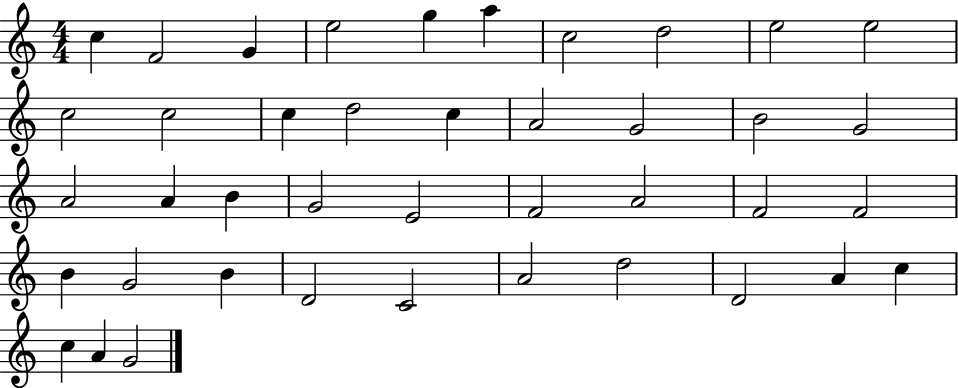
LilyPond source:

{
  \clef treble
  \numericTimeSignature
  \time 4/4
  \key c \major
  c''4 f'2 g'4 | e''2 g''4 a''4 | c''2 d''2 | e''2 e''2 | \break c''2 c''2 | c''4 d''2 c''4 | a'2 g'2 | b'2 g'2 | \break a'2 a'4 b'4 | g'2 e'2 | f'2 a'2 | f'2 f'2 | \break b'4 g'2 b'4 | d'2 c'2 | a'2 d''2 | d'2 a'4 c''4 | \break c''4 a'4 g'2 | \bar "|."
}